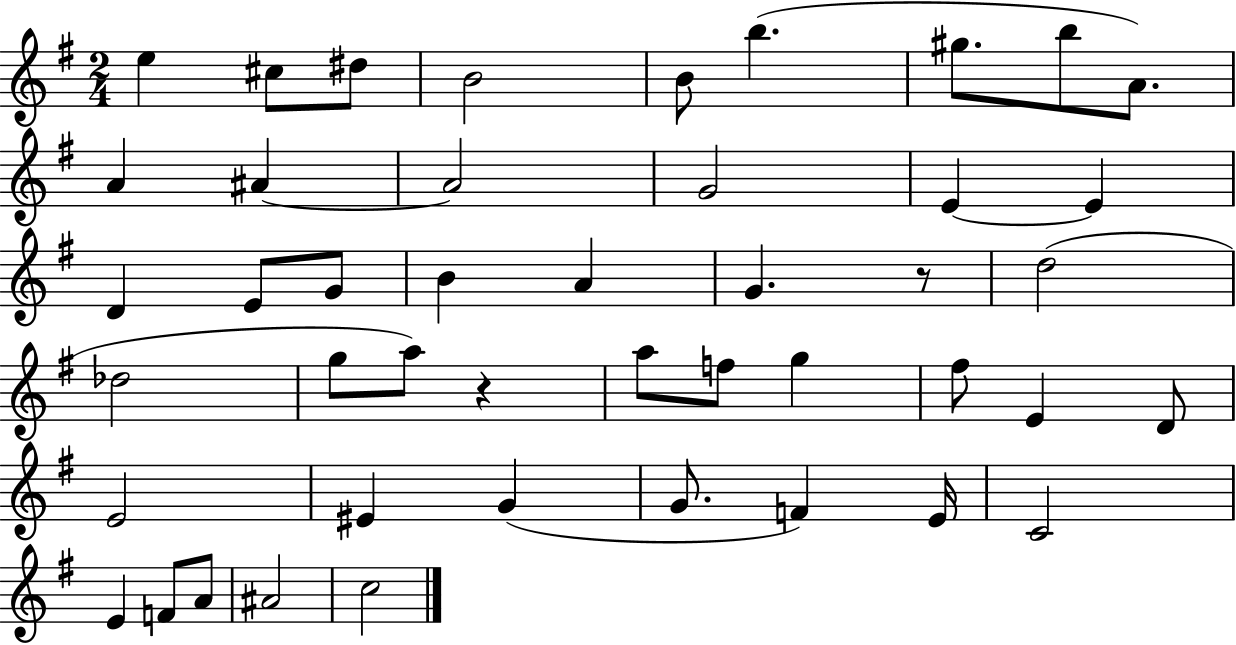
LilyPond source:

{
  \clef treble
  \numericTimeSignature
  \time 2/4
  \key g \major
  e''4 cis''8 dis''8 | b'2 | b'8 b''4.( | gis''8. b''8 a'8.) | \break a'4 ais'4~ | ais'2 | g'2 | e'4~ e'4 | \break d'4 e'8 g'8 | b'4 a'4 | g'4. r8 | d''2( | \break des''2 | g''8 a''8) r4 | a''8 f''8 g''4 | fis''8 e'4 d'8 | \break e'2 | eis'4 g'4( | g'8. f'4) e'16 | c'2 | \break e'4 f'8 a'8 | ais'2 | c''2 | \bar "|."
}